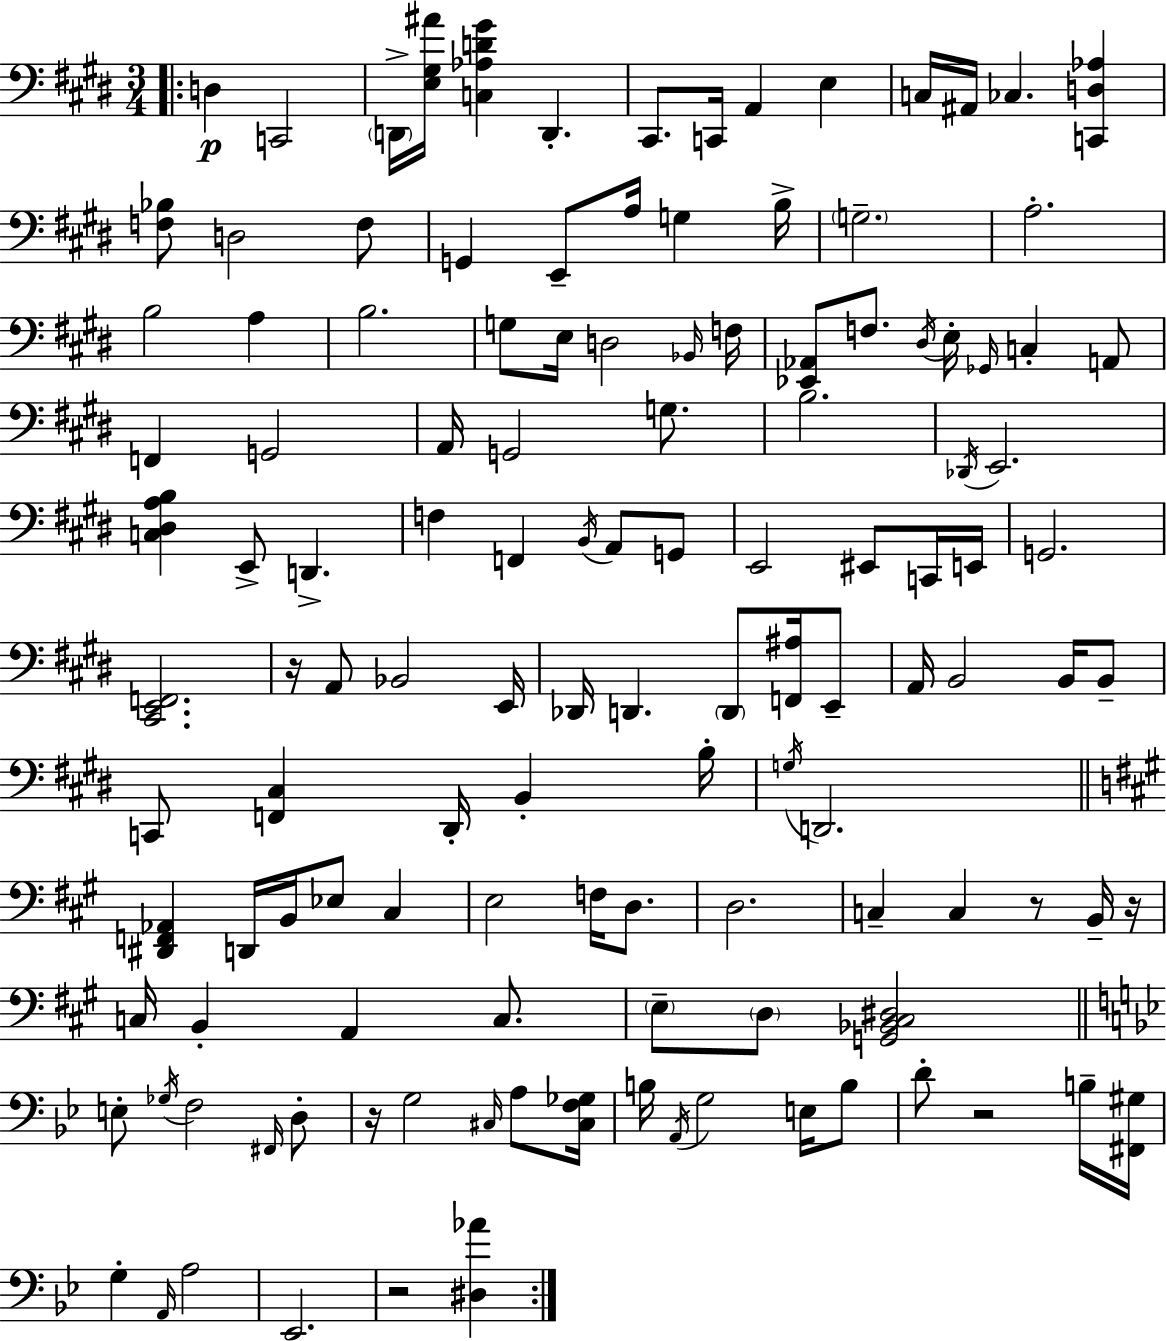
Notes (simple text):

D3/q C2/h D2/s [E3,G#3,A#4]/s [C3,Ab3,D4,G#4]/q D2/q. C#2/e. C2/s A2/q E3/q C3/s A#2/s Cb3/q. [C2,D3,Ab3]/q [F3,Bb3]/e D3/h F3/e G2/q E2/e A3/s G3/q B3/s G3/h. A3/h. B3/h A3/q B3/h. G3/e E3/s D3/h {Bb2/s} F3/s [Eb2,Ab2]/e F3/e. {D#3/s} E3/s {Gb2/s} C3/q A2/e F2/q G2/h A2/s G2/h G3/e. B3/h. {Db2/s} E2/h. [C3,D#3,A3,B3]/q E2/e D2/q. F3/q F2/q {B2/s} A2/e G2/e E2/h E#2/e C2/s E2/s G2/h. [C#2,E2,F2]/h. R/s A2/e Bb2/h E2/s Db2/s D2/q. D2/e [F2,A#3]/s E2/e A2/s B2/h B2/s B2/e C2/e [F2,C#3]/q D#2/s B2/q B3/s {G3/s} D2/h. [D#2,F2,Ab2]/q D2/s B2/s Eb3/e C#3/q E3/h F3/s D3/e. D3/h. C3/q C3/q R/e B2/s R/s C3/s B2/q A2/q C3/e. E3/e D3/e [G2,Bb2,C#3,D#3]/h E3/e {Gb3/s} F3/h {F#2/s} D3/e R/s G3/h {C#3/s} A3/e [C#3,F3,Gb3]/s B3/s {A2/s} G3/h E3/s B3/e D4/e R/h B3/s [F#2,G#3]/s G3/q {A2/s} A3/h Eb2/h. R/h [D#3,Ab4]/q